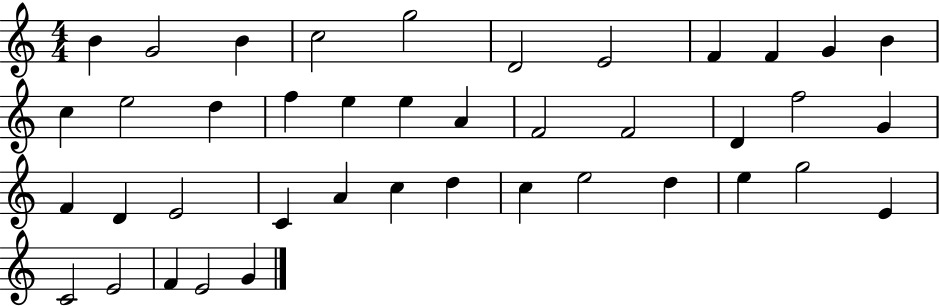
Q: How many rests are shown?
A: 0